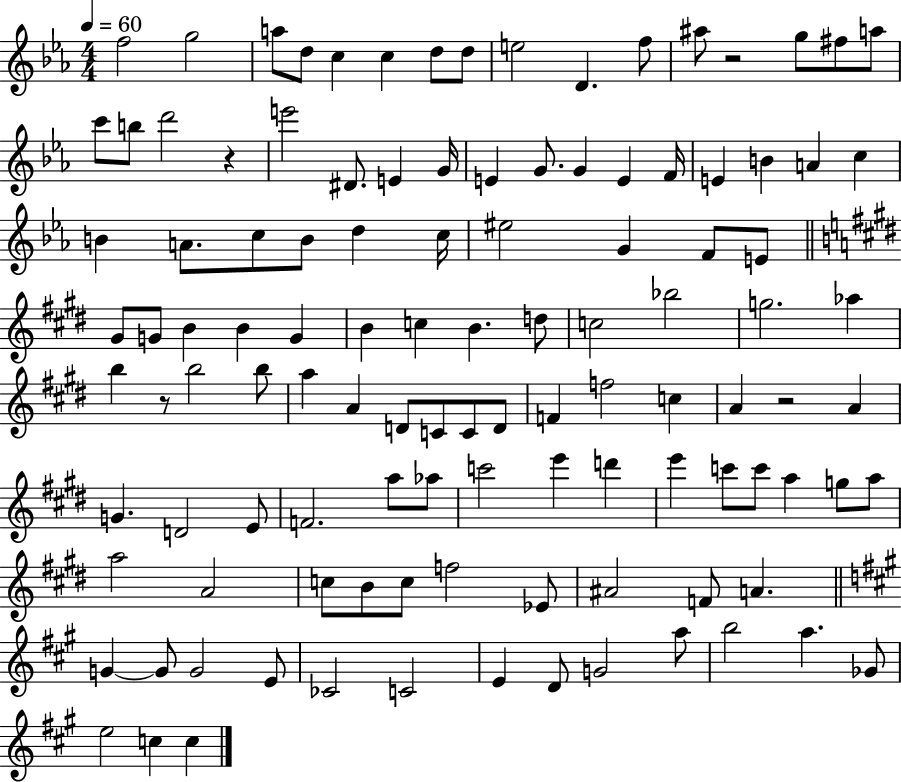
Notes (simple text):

F5/h G5/h A5/e D5/e C5/q C5/q D5/e D5/e E5/h D4/q. F5/e A#5/e R/h G5/e F#5/e A5/e C6/e B5/e D6/h R/q E6/h D#4/e. E4/q G4/s E4/q G4/e. G4/q E4/q F4/s E4/q B4/q A4/q C5/q B4/q A4/e. C5/e B4/e D5/q C5/s E#5/h G4/q F4/e E4/e G#4/e G4/e B4/q B4/q G4/q B4/q C5/q B4/q. D5/e C5/h Bb5/h G5/h. Ab5/q B5/q R/e B5/h B5/e A5/q A4/q D4/e C4/e C4/e D4/e F4/q F5/h C5/q A4/q R/h A4/q G4/q. D4/h E4/e F4/h. A5/e Ab5/e C6/h E6/q D6/q E6/q C6/e C6/e A5/q G5/e A5/e A5/h A4/h C5/e B4/e C5/e F5/h Eb4/e A#4/h F4/e A4/q. G4/q G4/e G4/h E4/e Cb4/h C4/h E4/q D4/e G4/h A5/e B5/h A5/q. Gb4/e E5/h C5/q C5/q